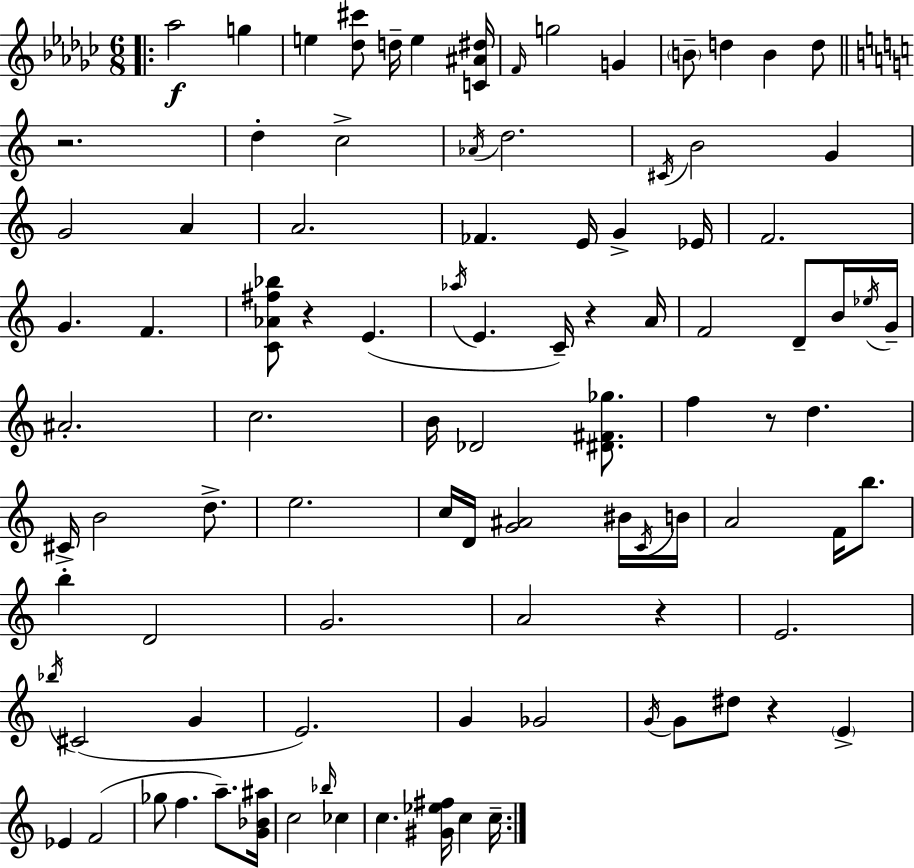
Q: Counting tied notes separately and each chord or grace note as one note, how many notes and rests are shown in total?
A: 96